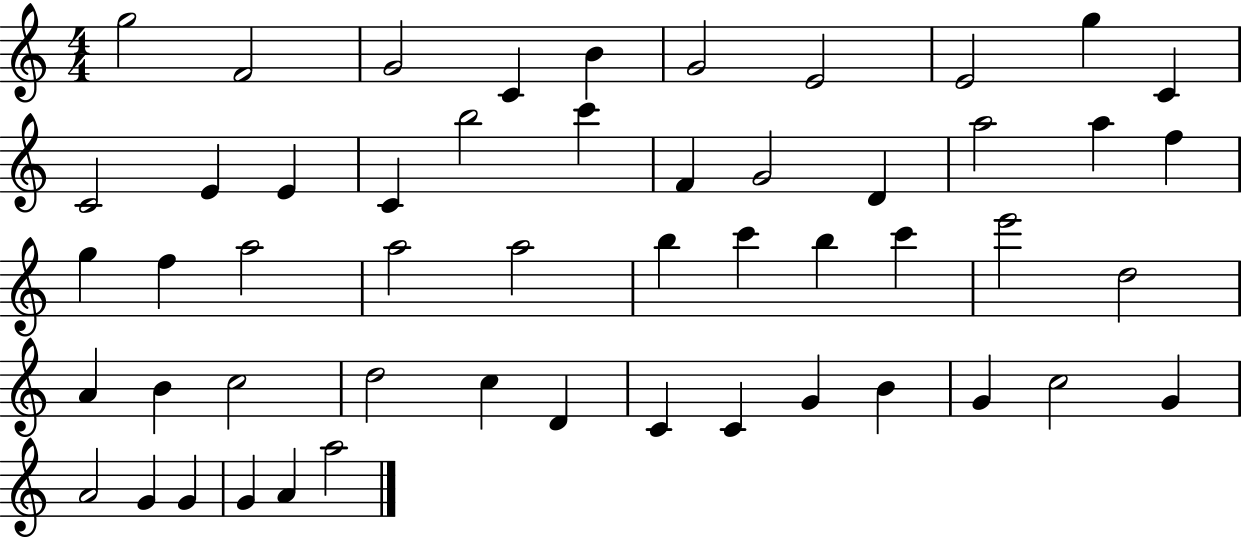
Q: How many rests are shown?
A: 0